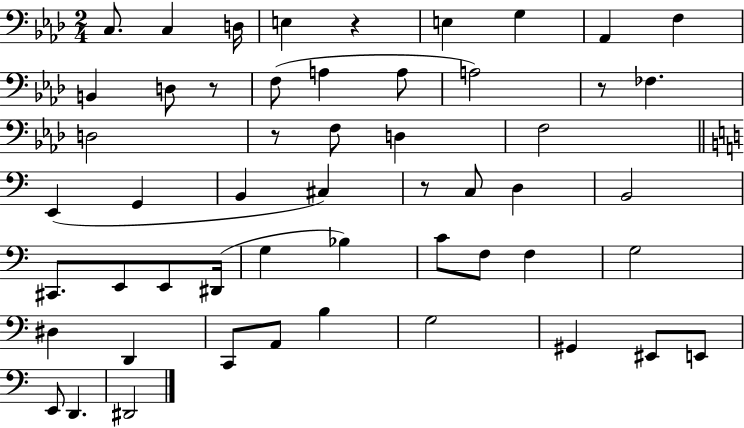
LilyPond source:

{
  \clef bass
  \numericTimeSignature
  \time 2/4
  \key aes \major
  c8. c4 d16 | e4 r4 | e4 g4 | aes,4 f4 | \break b,4 d8 r8 | f8( a4 a8 | a2) | r8 fes4. | \break d2 | r8 f8 d4 | f2 | \bar "||" \break \key c \major e,4( g,4 | b,4 cis4) | r8 c8 d4 | b,2 | \break cis,8. e,8 e,8 dis,16( | g4 bes4) | c'8 f8 f4 | g2 | \break dis4 d,4 | c,8 a,8 b4 | g2 | gis,4 eis,8 e,8 | \break e,8 d,4. | dis,2 | \bar "|."
}